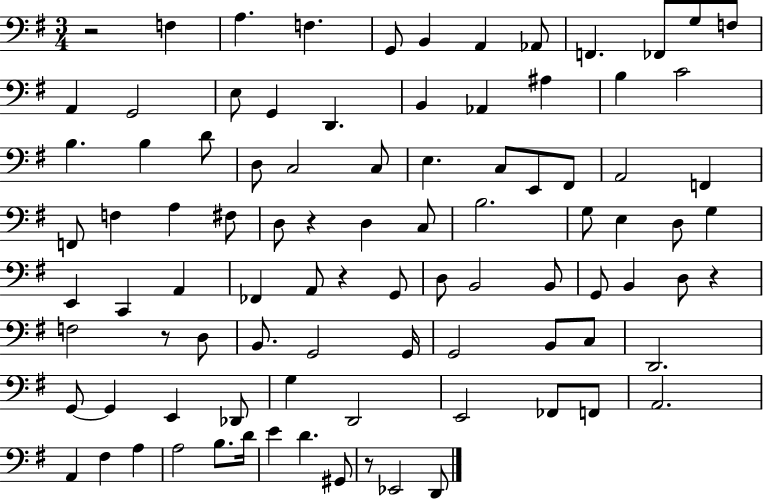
{
  \clef bass
  \numericTimeSignature
  \time 3/4
  \key g \major
  r2 f4 | a4. f4. | g,8 b,4 a,4 aes,8 | f,4. fes,8 g8 f8 | \break a,4 g,2 | e8 g,4 d,4. | b,4 aes,4 ais4 | b4 c'2 | \break b4. b4 d'8 | d8 c2 c8 | e4. c8 e,8 fis,8 | a,2 f,4 | \break f,8 f4 a4 fis8 | d8 r4 d4 c8 | b2. | g8 e4 d8 g4 | \break e,4 c,4 a,4 | fes,4 a,8 r4 g,8 | d8 b,2 b,8 | g,8 b,4 d8 r4 | \break f2 r8 d8 | b,8. g,2 g,16 | g,2 b,8 c8 | d,2. | \break g,8~ g,4 e,4 des,8 | g4 d,2 | e,2 fes,8 f,8 | a,2. | \break a,4 fis4 a4 | a2 b8. d'16 | e'4 d'4. gis,8 | r8 ees,2 d,8 | \break \bar "|."
}